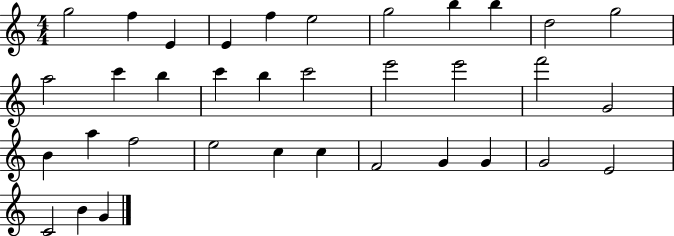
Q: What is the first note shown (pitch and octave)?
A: G5